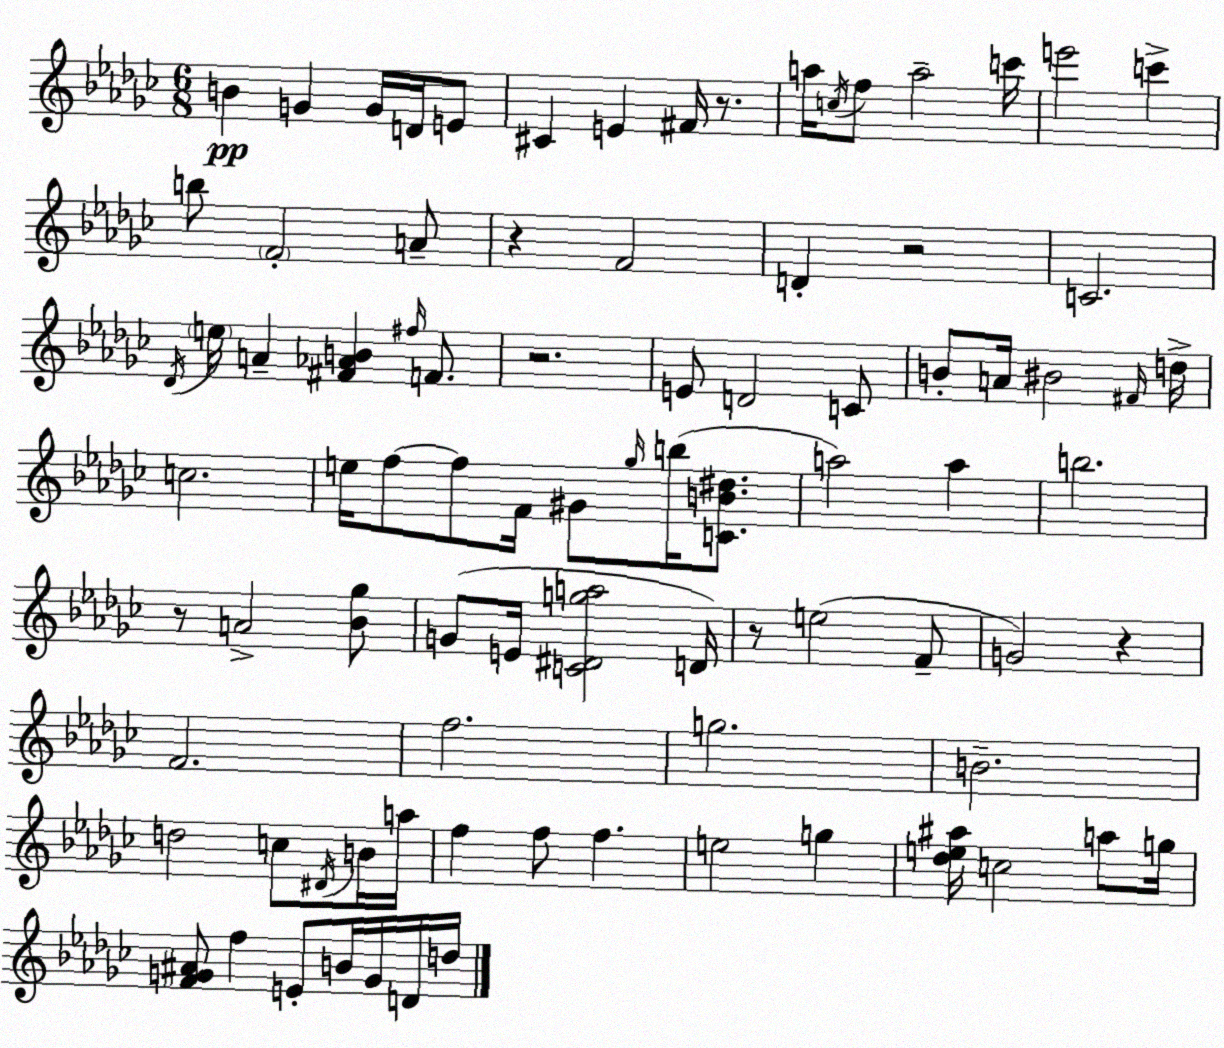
X:1
T:
M:6/8
L:1/8
K:Ebm
!pp!=B2 =G2 =G/2 =D/2 =E | ^C2 =E2 ^F/2 z3/2 | =a/2 {/=c/2} f !tenuto!=a4 =c'/2 | =e'4 !accent!=c'2 |
=b .F4 !tenuto!=A | z2 F4 | .=D2 z4 | =C6 |
{/D/2} =e/2 !tenuto!=A2 [^F_A=B]2 {^f/2} =F3/2 | z6 | =E =D4 =C | .=B =A/2 ^B4 {^F/2} !accent!=d/2 |
=c6 | =e/2 f- f F/2 ^G {_g/2} (=b/2 [=C=B^d]3/2 | =a4) =a2 | =b6 |
z !accent!=A4 [Bg] | (=G =E/2 [=C^D=g=a]4 =D/2) | z (=e4 !tenuto!F | =G4) z2 |
F6 | f6 | =g6 | !tenuto!=B6 |
=d4 =c {/^D/2} =B/2 =a/2 | f2 f f3 | =e4 =g2 | [d=e^a]/2 =c4 =a =g/2 |
[F=G^A] f2 .=E =B/2 =G/2 =D/2 =d/2 |]